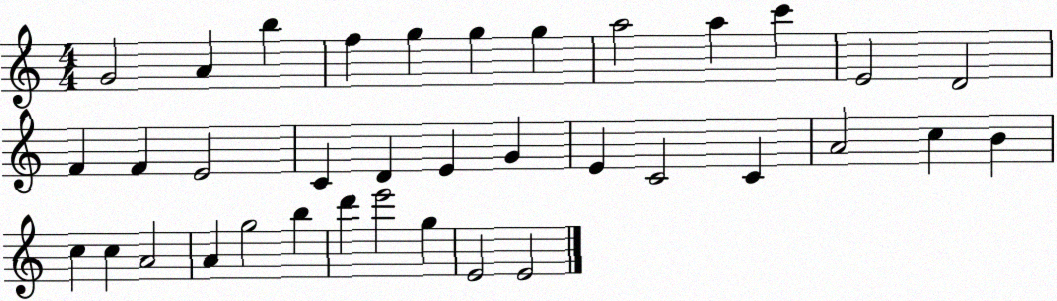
X:1
T:
M:4/4
L:1/8
K:C
G4 A2 b2 | f2 g2 g2 g2 | a4 a2 c'2 | E4 D4 |
F2 F2 E4 | C2 D2 E2 G2 | E2 C4 C2 | A4 c2 B2 |
c2 c2 A4 | A2 g4 b2 | d'2 e'4 g2 | E4 E4 |]